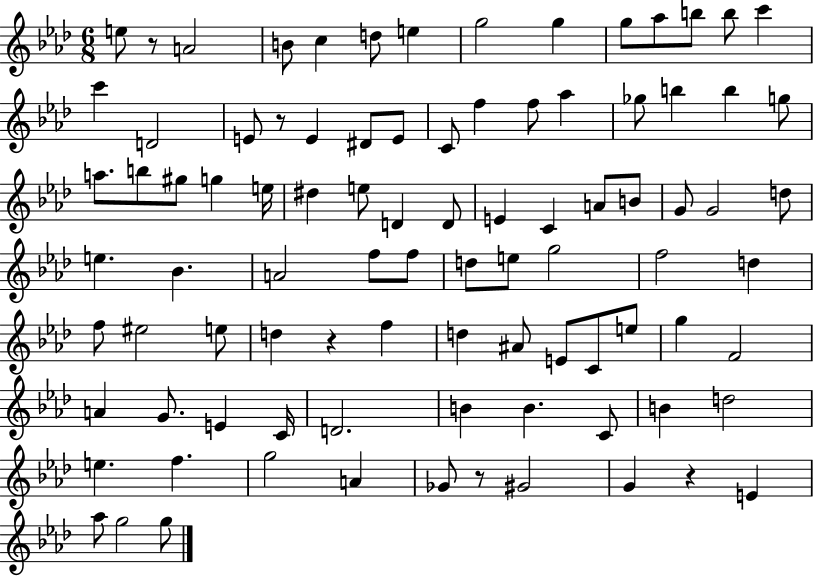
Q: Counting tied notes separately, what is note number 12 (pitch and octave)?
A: B5